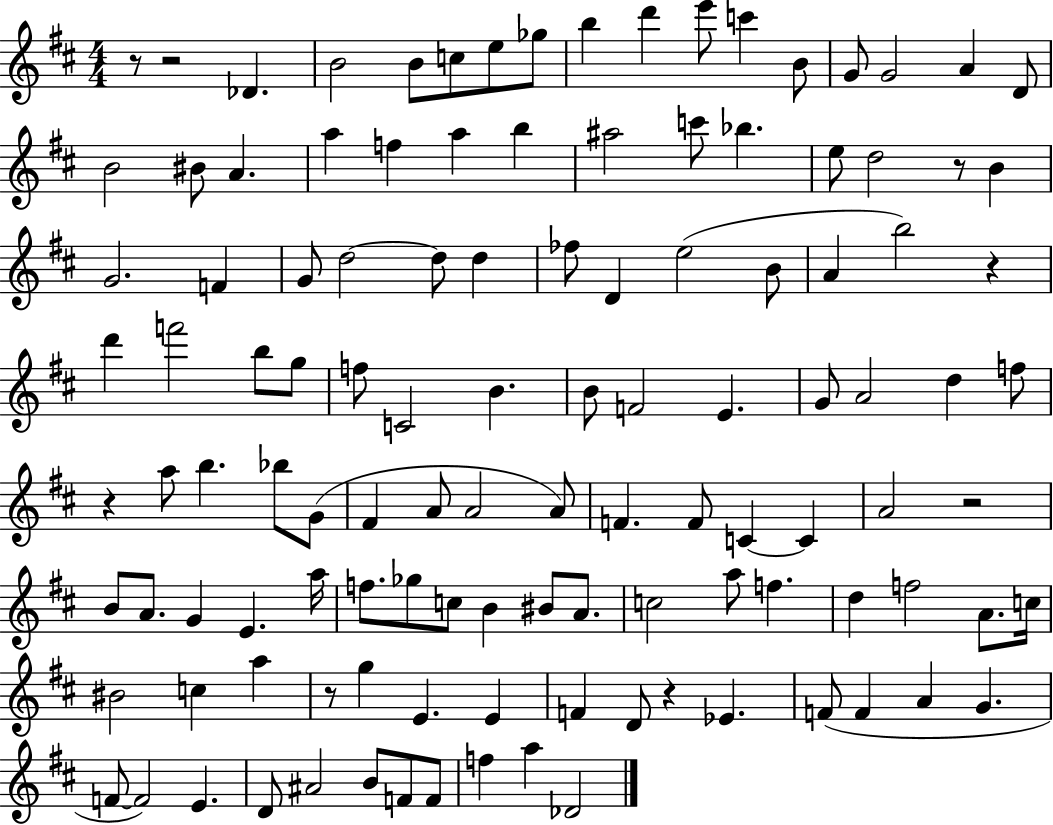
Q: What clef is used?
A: treble